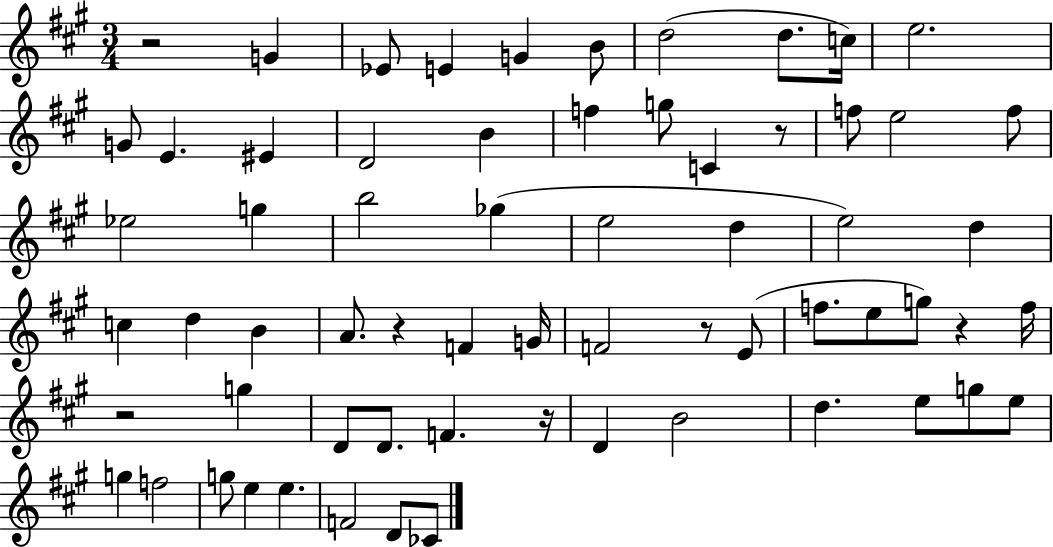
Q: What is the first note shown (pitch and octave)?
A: G4